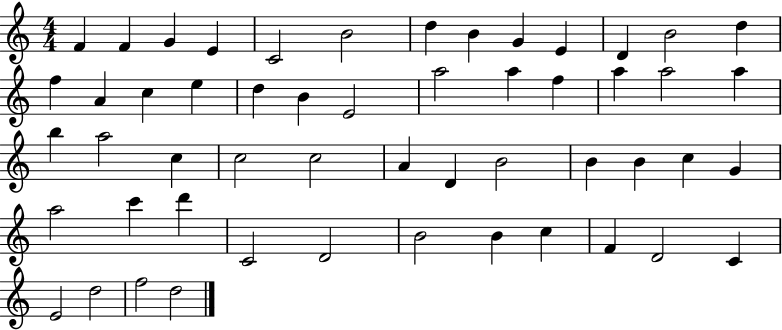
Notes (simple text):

F4/q F4/q G4/q E4/q C4/h B4/h D5/q B4/q G4/q E4/q D4/q B4/h D5/q F5/q A4/q C5/q E5/q D5/q B4/q E4/h A5/h A5/q F5/q A5/q A5/h A5/q B5/q A5/h C5/q C5/h C5/h A4/q D4/q B4/h B4/q B4/q C5/q G4/q A5/h C6/q D6/q C4/h D4/h B4/h B4/q C5/q F4/q D4/h C4/q E4/h D5/h F5/h D5/h